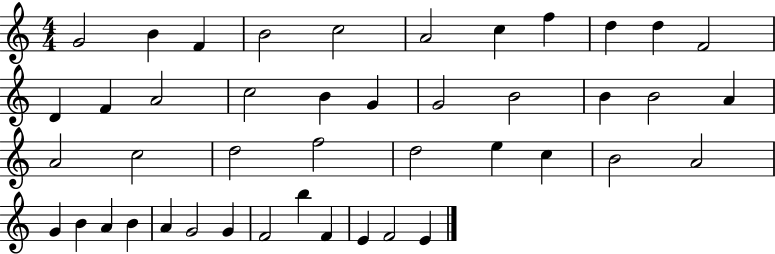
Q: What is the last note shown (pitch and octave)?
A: E4